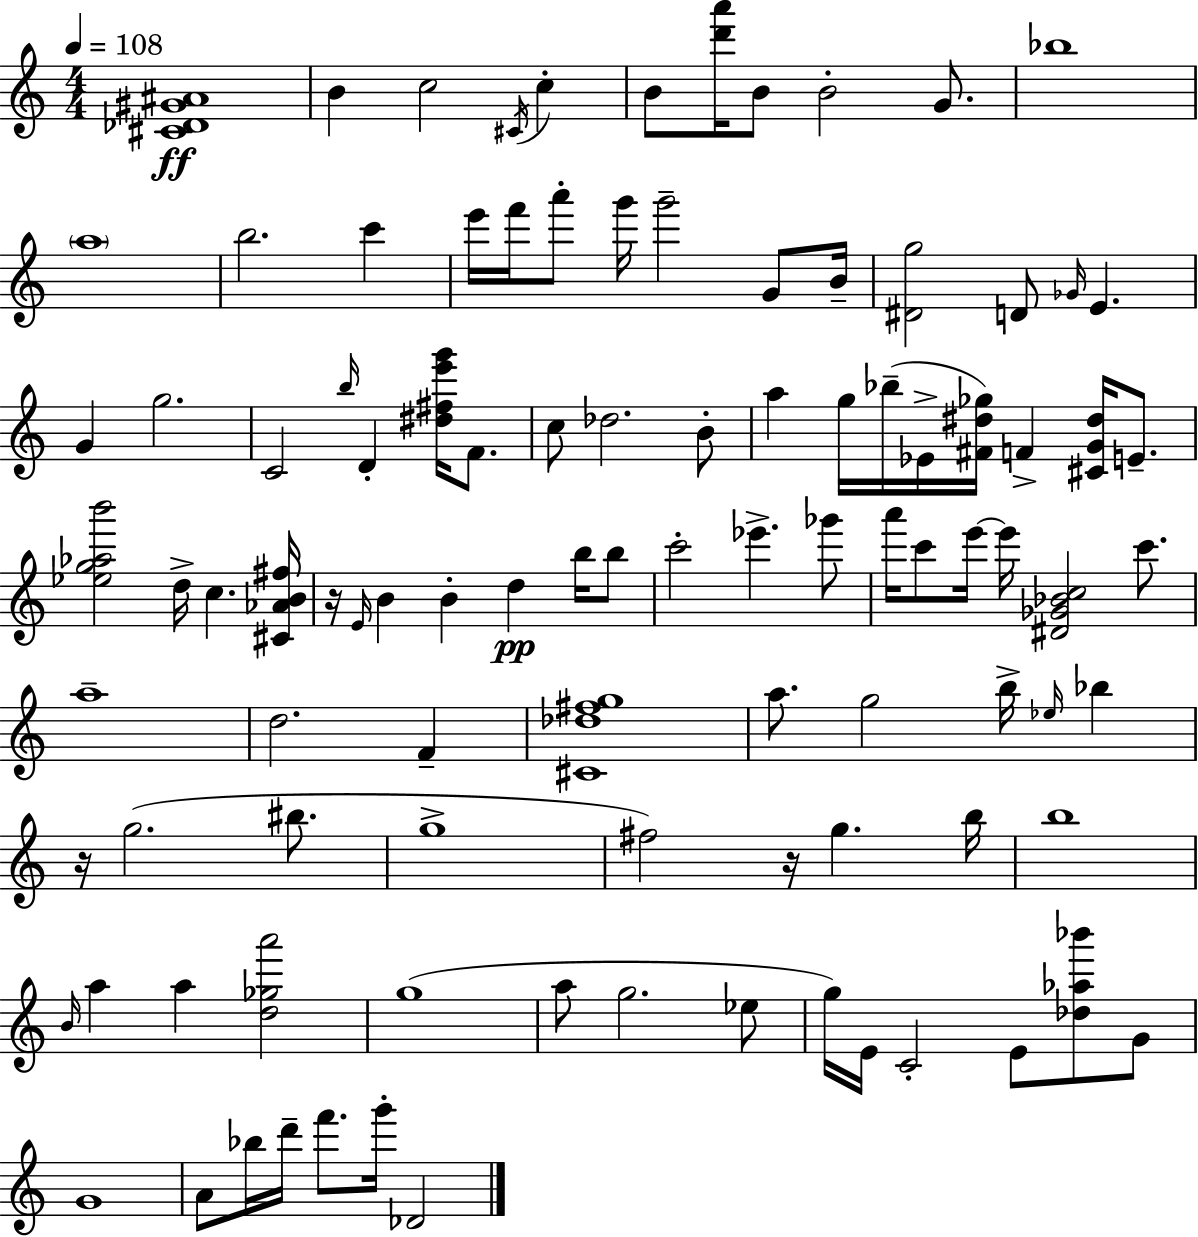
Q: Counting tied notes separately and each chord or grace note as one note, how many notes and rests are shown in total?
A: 102